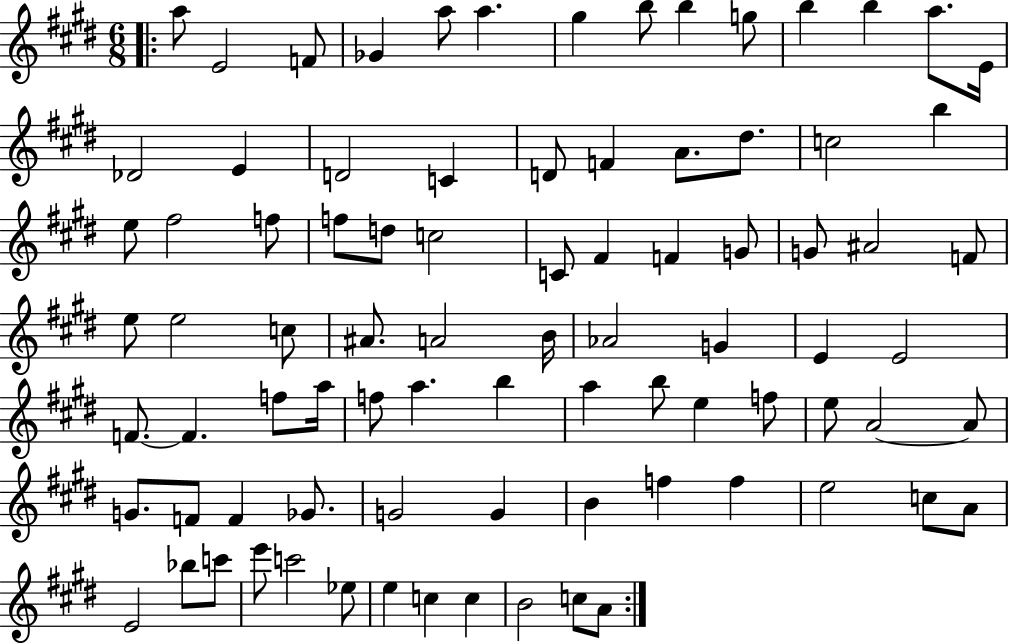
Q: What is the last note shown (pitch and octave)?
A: A4